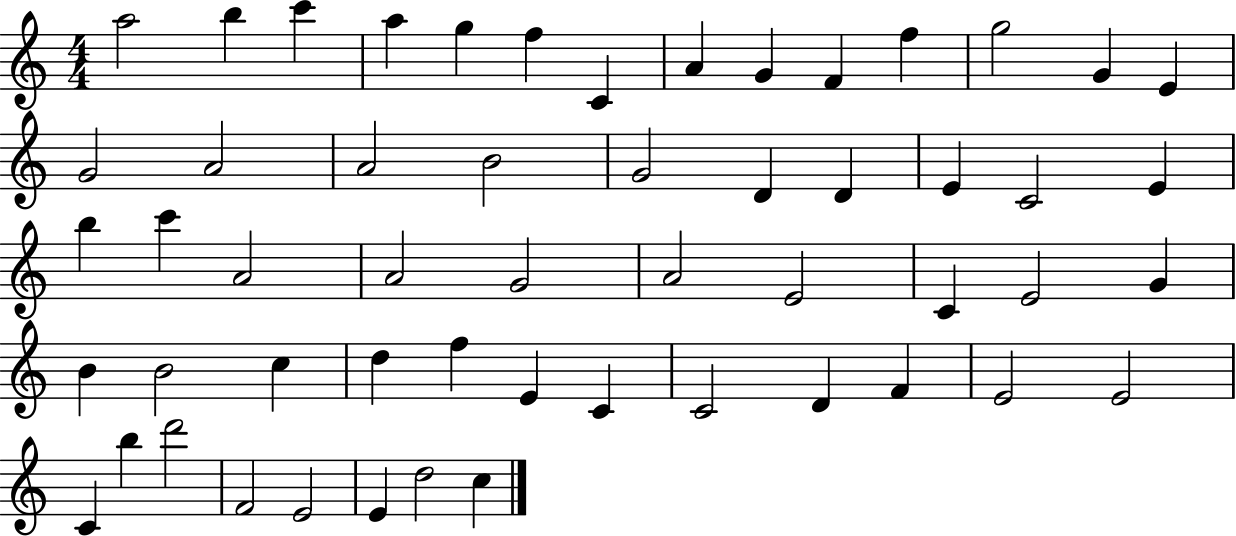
{
  \clef treble
  \numericTimeSignature
  \time 4/4
  \key c \major
  a''2 b''4 c'''4 | a''4 g''4 f''4 c'4 | a'4 g'4 f'4 f''4 | g''2 g'4 e'4 | \break g'2 a'2 | a'2 b'2 | g'2 d'4 d'4 | e'4 c'2 e'4 | \break b''4 c'''4 a'2 | a'2 g'2 | a'2 e'2 | c'4 e'2 g'4 | \break b'4 b'2 c''4 | d''4 f''4 e'4 c'4 | c'2 d'4 f'4 | e'2 e'2 | \break c'4 b''4 d'''2 | f'2 e'2 | e'4 d''2 c''4 | \bar "|."
}